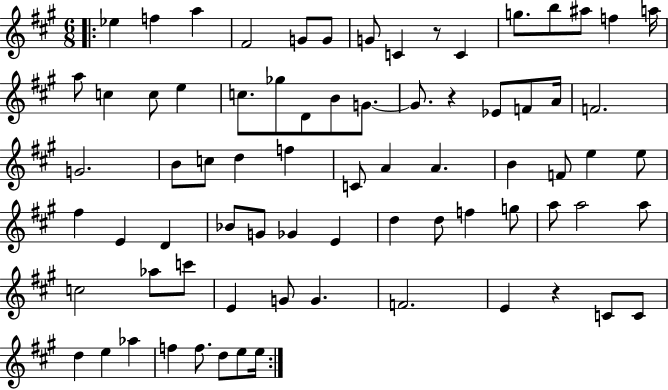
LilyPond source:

{
  \clef treble
  \numericTimeSignature
  \time 6/8
  \key a \major
  \repeat volta 2 { \bar ".|:" ees''4 f''4 a''4 | fis'2 g'8 g'8 | g'8 c'4 r8 c'4 | g''8. b''8 ais''8 f''4 a''16 | \break a''8 c''4 c''8 e''4 | c''8. ges''8 d'8 b'8 g'8.~ | g'8. r4 ees'8 f'8 a'16 | f'2. | \break g'2. | b'8 c''8 d''4 f''4 | c'8 a'4 a'4. | b'4 f'8 e''4 e''8 | \break fis''4 e'4 d'4 | bes'8 g'8 ges'4 e'4 | d''4 d''8 f''4 g''8 | a''8 a''2 a''8 | \break c''2 aes''8 c'''8 | e'4 g'8 g'4. | f'2. | e'4 r4 c'8 c'8 | \break d''4 e''4 aes''4 | f''4 f''8. d''8 e''8 e''16 | }
}